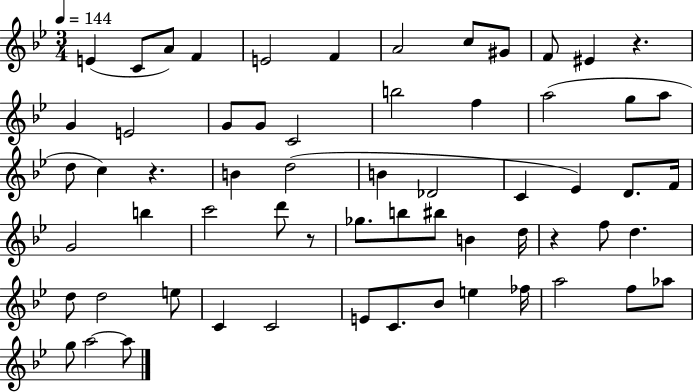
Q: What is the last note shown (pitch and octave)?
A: A5